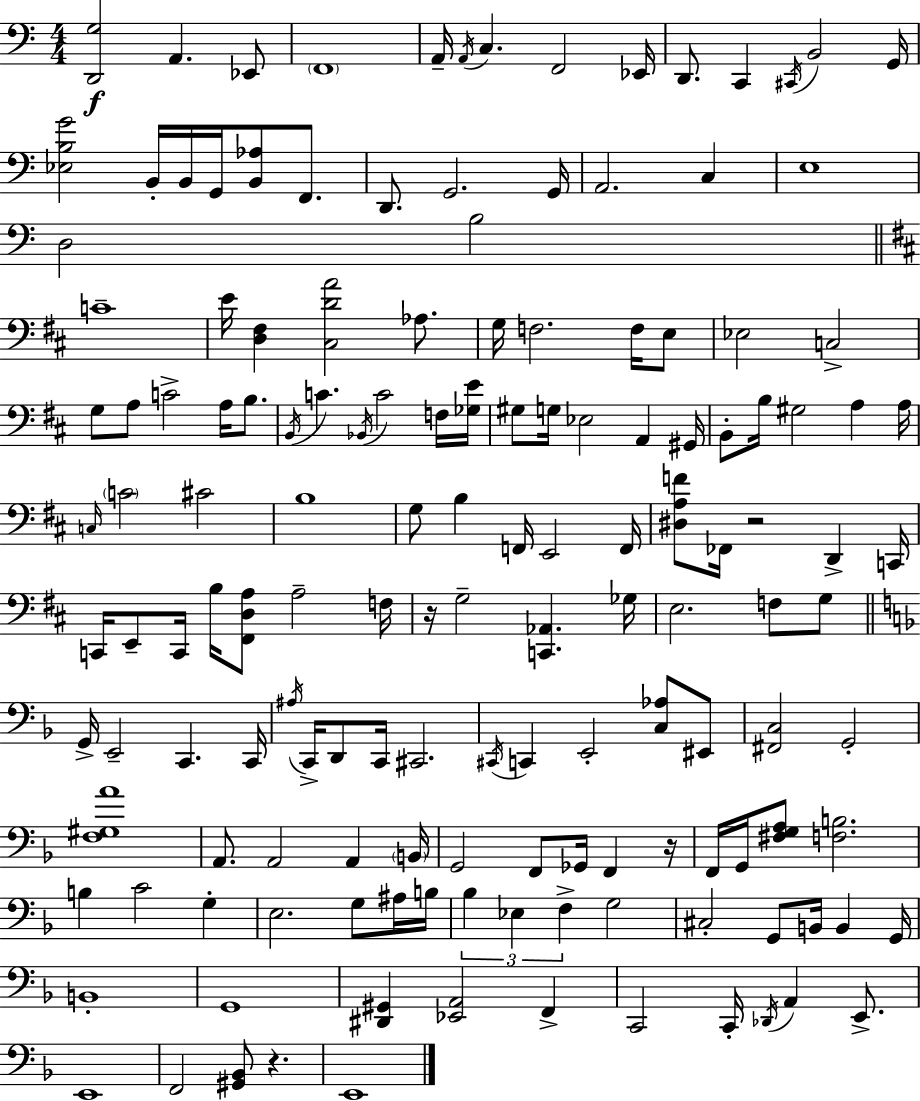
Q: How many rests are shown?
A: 4